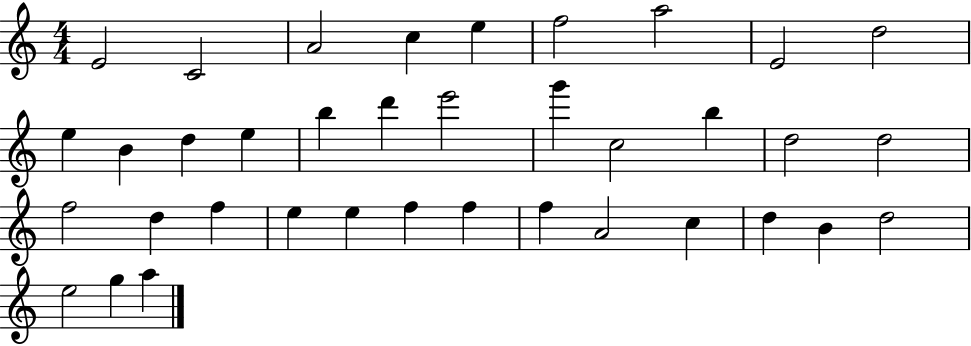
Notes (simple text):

E4/h C4/h A4/h C5/q E5/q F5/h A5/h E4/h D5/h E5/q B4/q D5/q E5/q B5/q D6/q E6/h G6/q C5/h B5/q D5/h D5/h F5/h D5/q F5/q E5/q E5/q F5/q F5/q F5/q A4/h C5/q D5/q B4/q D5/h E5/h G5/q A5/q